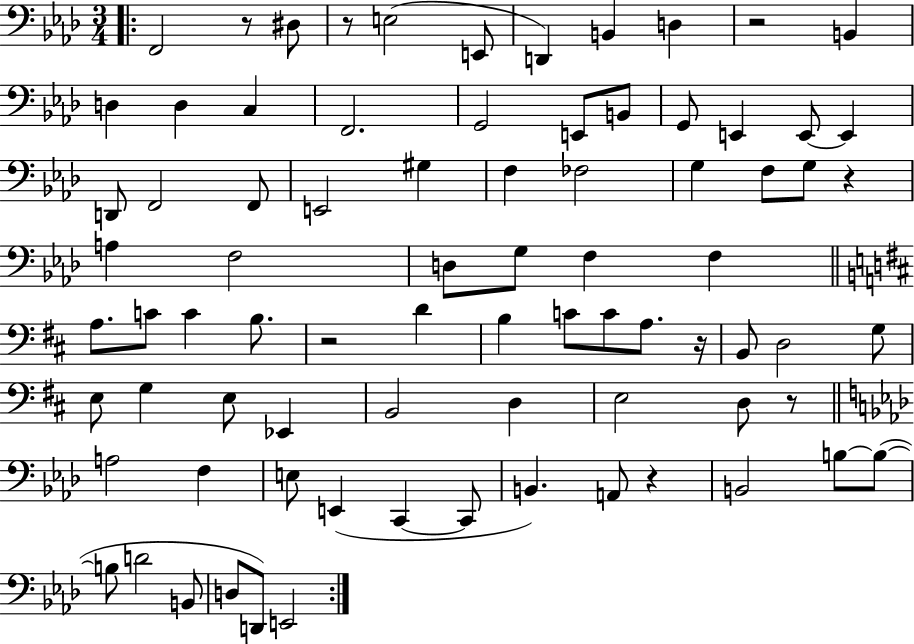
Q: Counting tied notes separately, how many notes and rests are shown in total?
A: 80